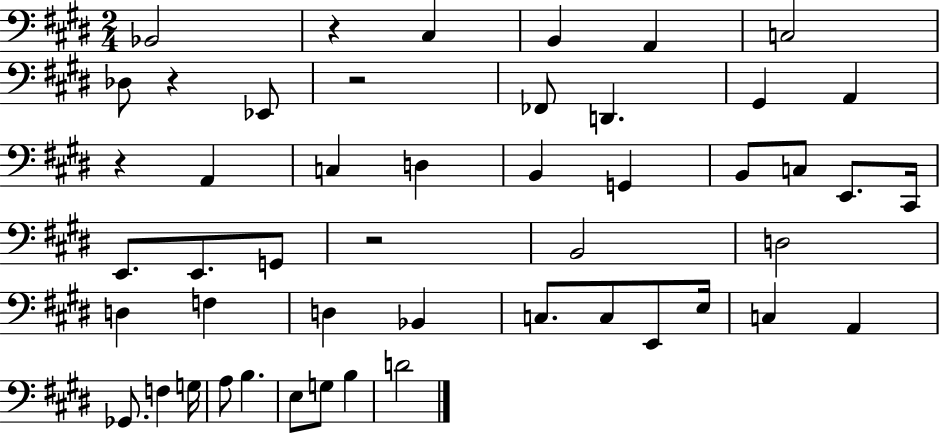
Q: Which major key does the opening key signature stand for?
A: E major